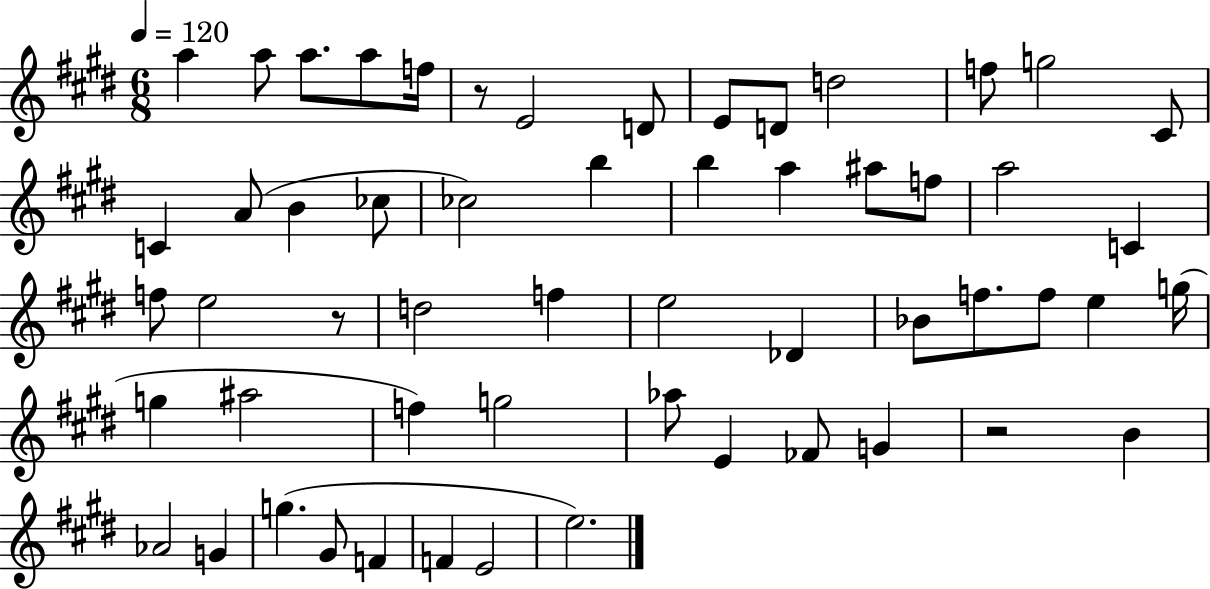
{
  \clef treble
  \numericTimeSignature
  \time 6/8
  \key e \major
  \tempo 4 = 120
  a''4 a''8 a''8. a''8 f''16 | r8 e'2 d'8 | e'8 d'8 d''2 | f''8 g''2 cis'8 | \break c'4 a'8( b'4 ces''8 | ces''2) b''4 | b''4 a''4 ais''8 f''8 | a''2 c'4 | \break f''8 e''2 r8 | d''2 f''4 | e''2 des'4 | bes'8 f''8. f''8 e''4 g''16( | \break g''4 ais''2 | f''4) g''2 | aes''8 e'4 fes'8 g'4 | r2 b'4 | \break aes'2 g'4 | g''4.( gis'8 f'4 | f'4 e'2 | e''2.) | \break \bar "|."
}